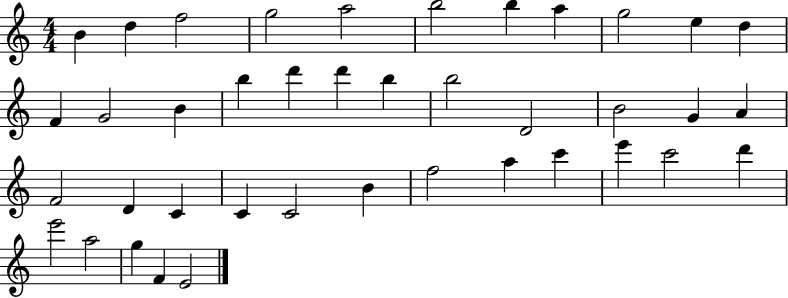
X:1
T:
M:4/4
L:1/8
K:C
B2 d2 f4 | g4 a4 | b4 b2 a2 | g4 e2 d2 |
F2 G4 B2 | b2 d'2 d'2 b2 | b4 D4 | B4 G2 A2 |
F4 D2 C2 | C2 C4 B2 | f4 a2 c'2 | e'2 c'4 d'2 |
e'4 a4 | g2 F2 E4 |]